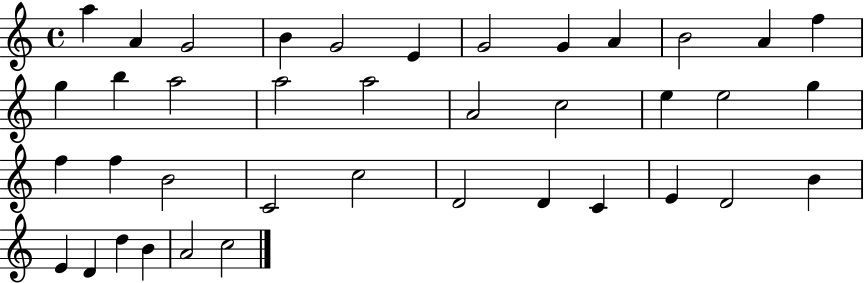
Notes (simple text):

A5/q A4/q G4/h B4/q G4/h E4/q G4/h G4/q A4/q B4/h A4/q F5/q G5/q B5/q A5/h A5/h A5/h A4/h C5/h E5/q E5/h G5/q F5/q F5/q B4/h C4/h C5/h D4/h D4/q C4/q E4/q D4/h B4/q E4/q D4/q D5/q B4/q A4/h C5/h